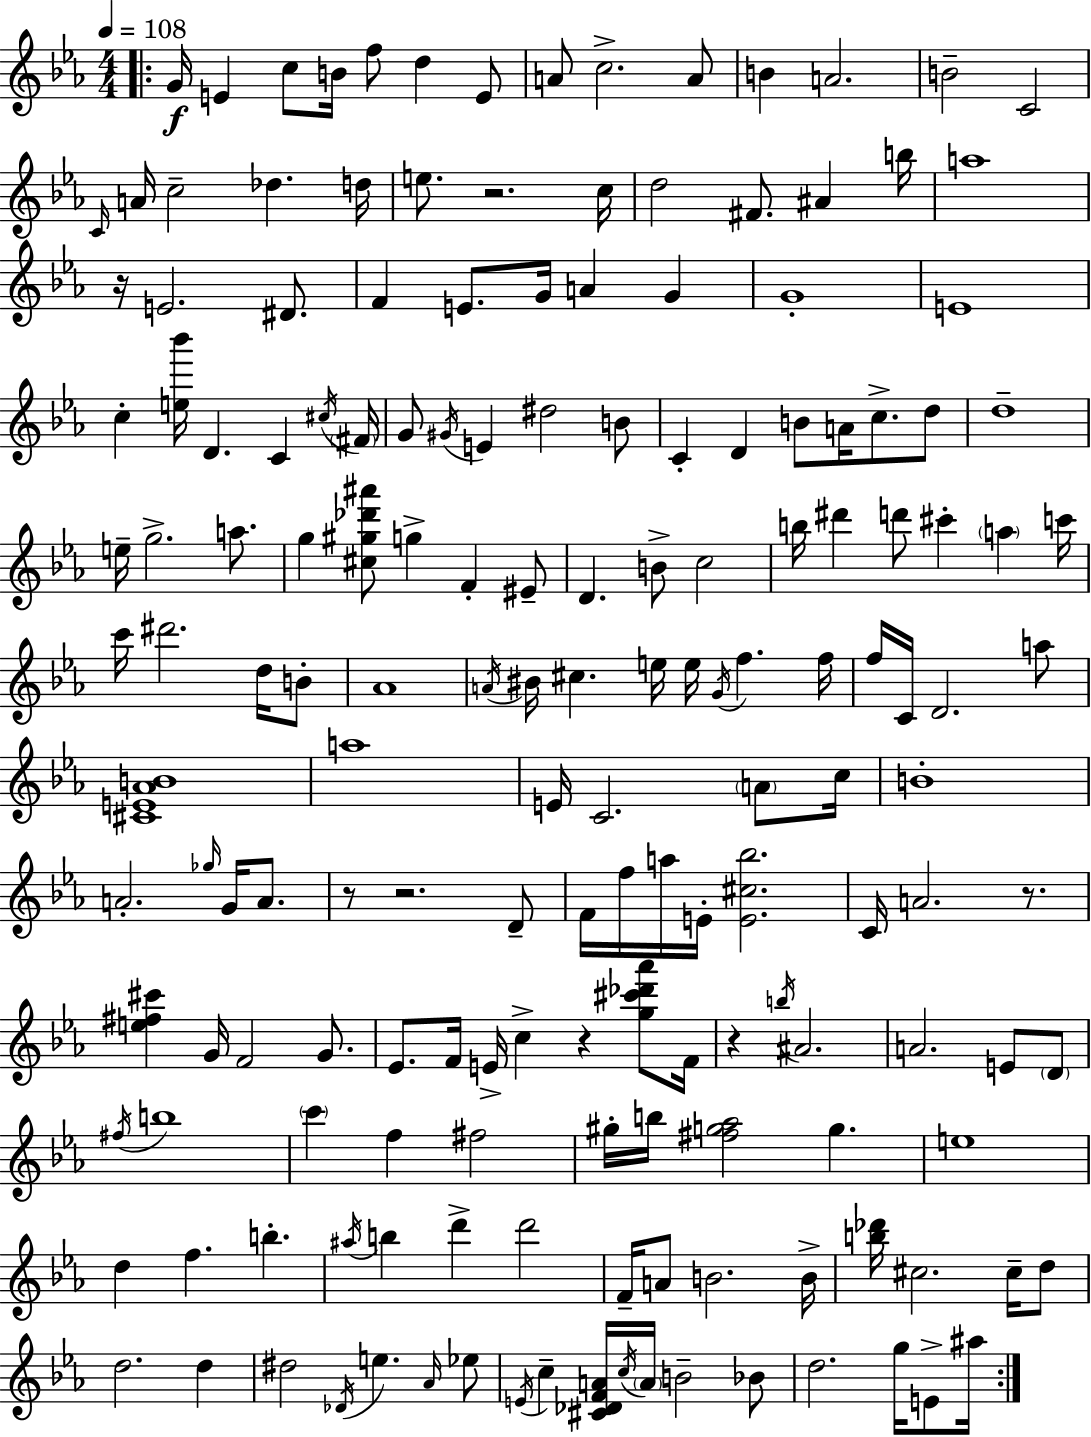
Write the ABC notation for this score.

X:1
T:
M:4/4
L:1/8
Q:1/4=108
K:Cm
|: !f!G/2 =E2 c =B/2 f d2 =E | =A !accent!c6 =A | =B2 =A6 | !tenuto!=B4 C4 |
{C/2} =A/2 !tenuto!c4 _d3 =d/2 | =e3/2 z6 c/2 | d4 ^F3/2 ^A2 =b/2 | =a8 |
z/2 =E6 ^D3/2 | F2 =E3/2 G/2 =A2 G2 | .G8 | =E8 |
.c2 [=eb']/2 D3 C2 {/^c/2} ^F/2 | G {/^G/2} =E2 ^d4 =B | .C2 D2 =B =A/2 !accent!c3/2 d | !tenuto!d8 |
!tenuto!=e/2 !accent!g6 =a3/2 | g2 [^c^g_d'^a'] !accent!=g2 .F2 !tenuto!^E | D3 !accent!=B c4 | =b/2 ^d'2 =d' .^c'2 =a2 =c'/2 |
c'/2 ^d'6 =d/2 .=B | A8 | {/=A/2} ^B/2 ^c3 =e/2 =e/2 {/G/2} f3 f/2 | f/2 C/2 D6 =a |
[^C=EA=B]8 | =a8 | =E/2 C6 =A c/2 | .=B8 |
.=A6 {_g/2} =G/2 =A3/2 | z z6 !tenuto!D | F/2 f/2 =a/2 .=E/2 [=E^cb]6 | C/2 =A6 z3/2 |
[=e^f^c']2 G/2 =F4 G3/2 | E3/2 F/2 !accent!=E/2 !accent!c2 z2 [g^c'_d'a'] F/2 | z2 {/=b/2} ^A6 | =A6 =E D |
{/^f/2} =b8 | c'2 f2 ^f4 | .^g/2 =b/2 [^f=ga]4 =g3 | =e8 |
d2 f3 .=b3 | {/^a/2} =b2 !accent!d'2 d'4 | !tenuto!F/2 =A =B6 !accent!=B/2 | [=b_d']/2 ^c6 !tenuto!^c/2 =d |
d6 d2 | ^d4 {/_D/2} =e3 {A/2} _e | {/=E/2} !tenuto!c2 [^C_DF=A]/2 {/=c/2} =A/2 !tenuto!=B4 _B | d6 g/2 !accent!=E ^a/2 :|